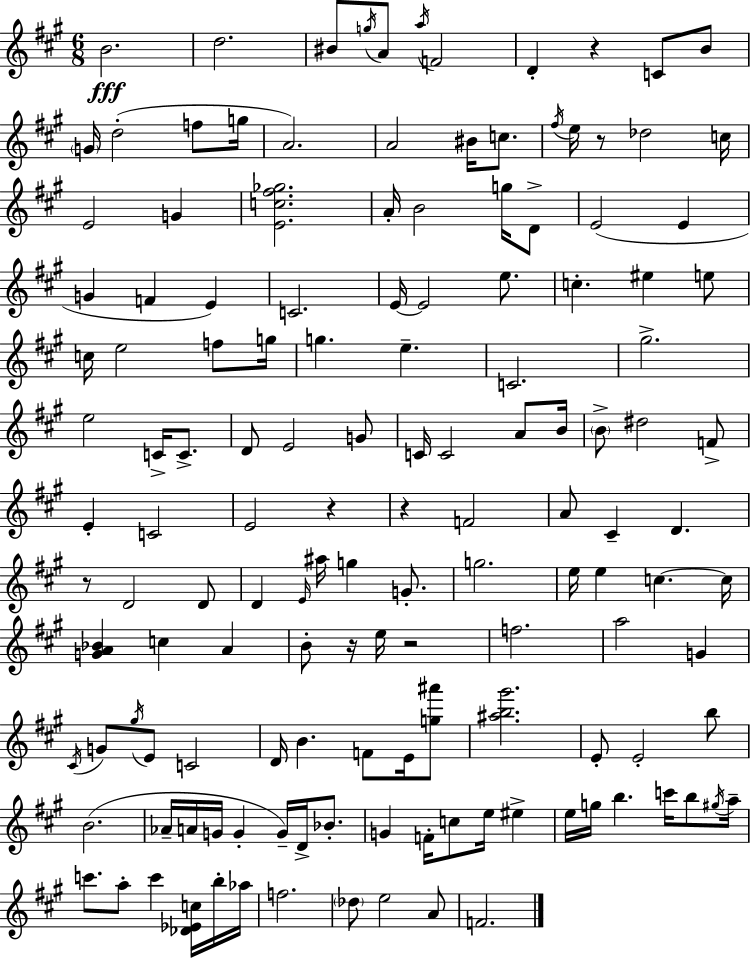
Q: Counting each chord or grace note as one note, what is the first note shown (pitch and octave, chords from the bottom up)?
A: B4